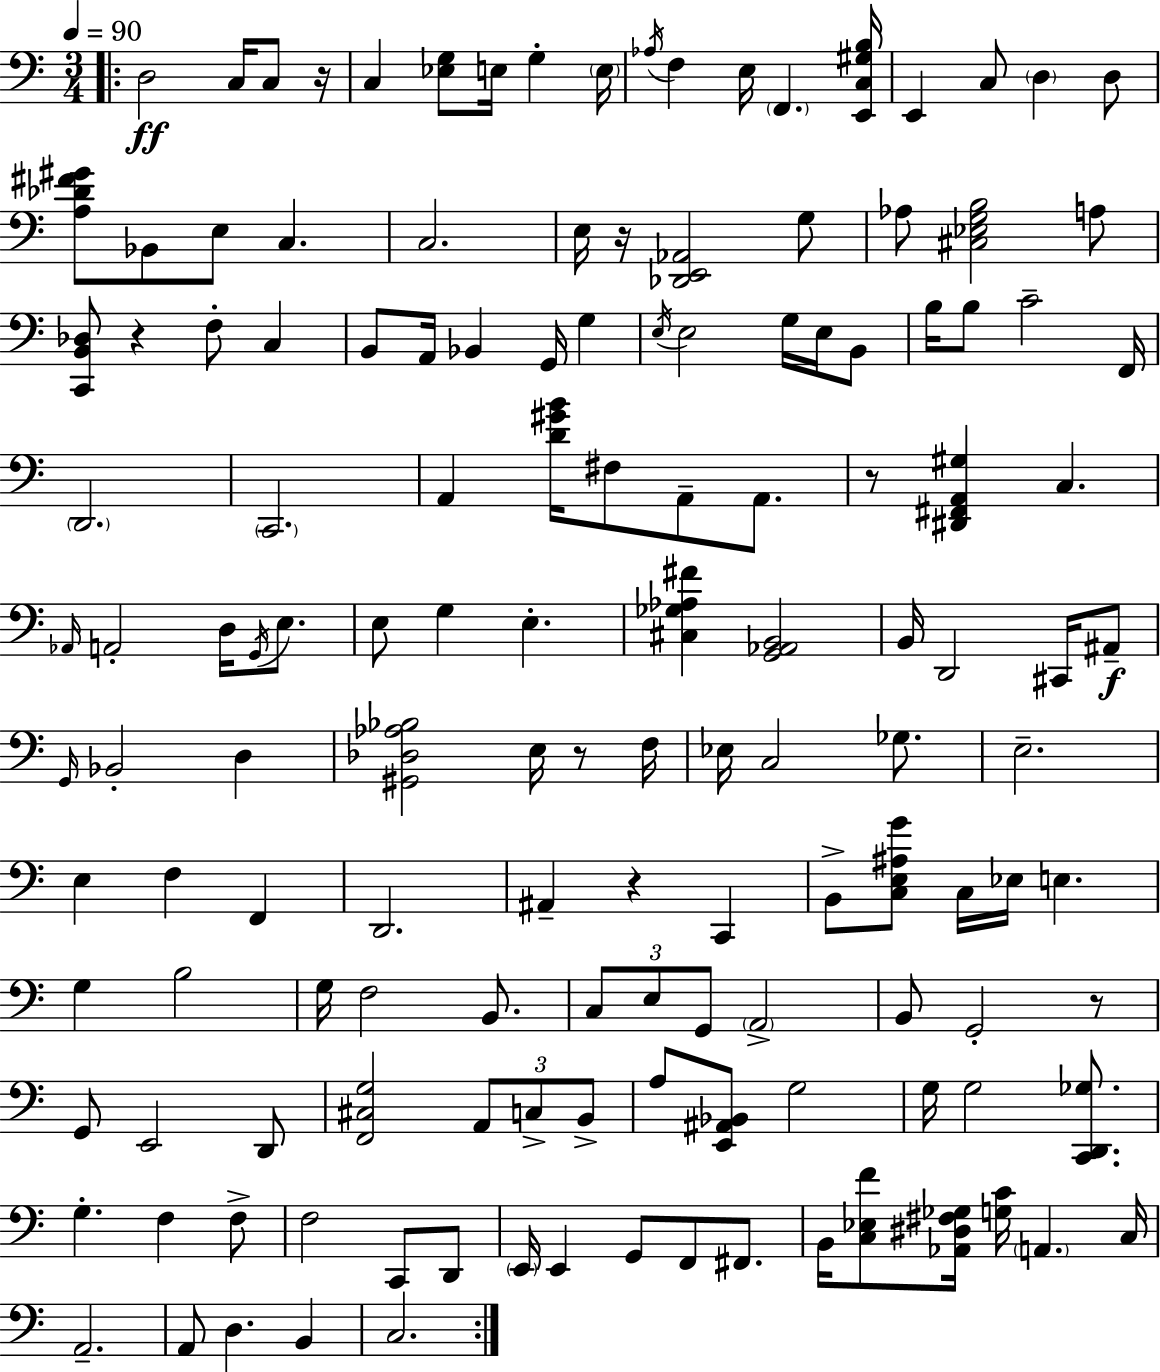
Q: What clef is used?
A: bass